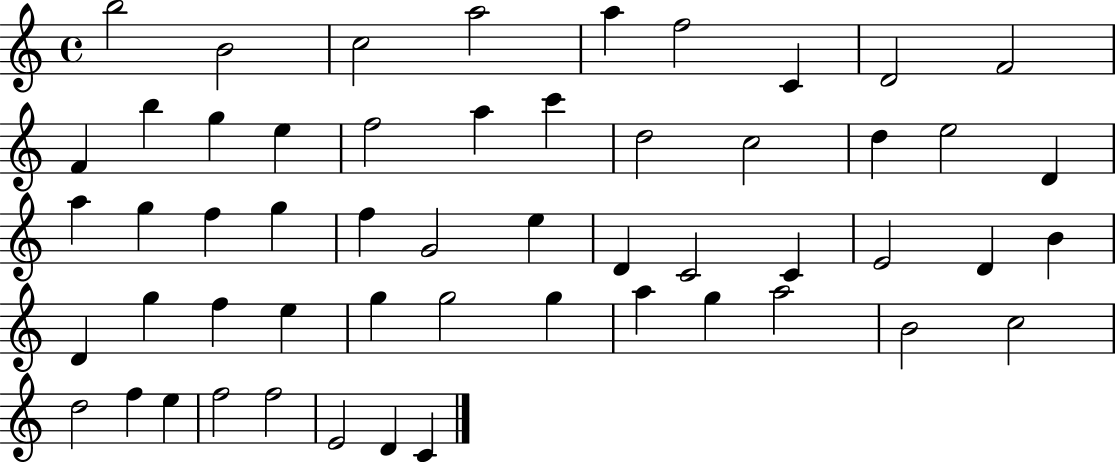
X:1
T:
M:C
L:1/8
K:C
b4 B4 | c4 a4 | a2 f4 C2 | D4 F4 |
F2 b2 g2 e2 | f4 a2 c'2 | d4 c4 | d2 e4 D2 |
a2 g2 f2 g2 | f2 G4 e2 | D2 C4 C2 | E4 D2 B2 |
D2 g2 f2 e2 | g2 g4 g2 | a2 g2 a4 | B4 c4 |
d4 f2 e2 | f4 f4 | E4 D2 C2 |]